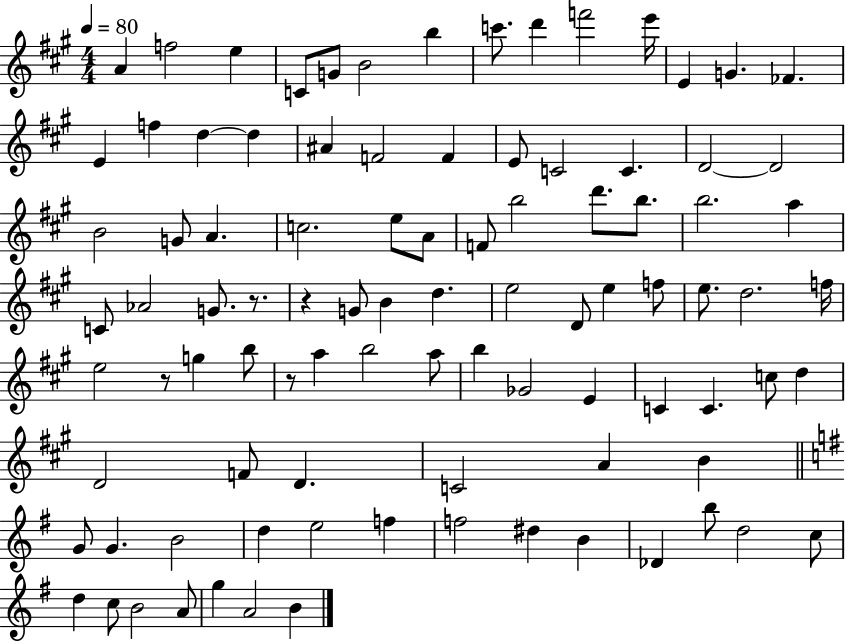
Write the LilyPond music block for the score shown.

{
  \clef treble
  \numericTimeSignature
  \time 4/4
  \key a \major
  \tempo 4 = 80
  a'4 f''2 e''4 | c'8 g'8 b'2 b''4 | c'''8. d'''4 f'''2 e'''16 | e'4 g'4. fes'4. | \break e'4 f''4 d''4~ d''4 | ais'4 f'2 f'4 | e'8 c'2 c'4. | d'2~ d'2 | \break b'2 g'8 a'4. | c''2. e''8 a'8 | f'8 b''2 d'''8. b''8. | b''2. a''4 | \break c'8 aes'2 g'8. r8. | r4 g'8 b'4 d''4. | e''2 d'8 e''4 f''8 | e''8. d''2. f''16 | \break e''2 r8 g''4 b''8 | r8 a''4 b''2 a''8 | b''4 ges'2 e'4 | c'4 c'4. c''8 d''4 | \break d'2 f'8 d'4. | c'2 a'4 b'4 | \bar "||" \break \key e \minor g'8 g'4. b'2 | d''4 e''2 f''4 | f''2 dis''4 b'4 | des'4 b''8 d''2 c''8 | \break d''4 c''8 b'2 a'8 | g''4 a'2 b'4 | \bar "|."
}